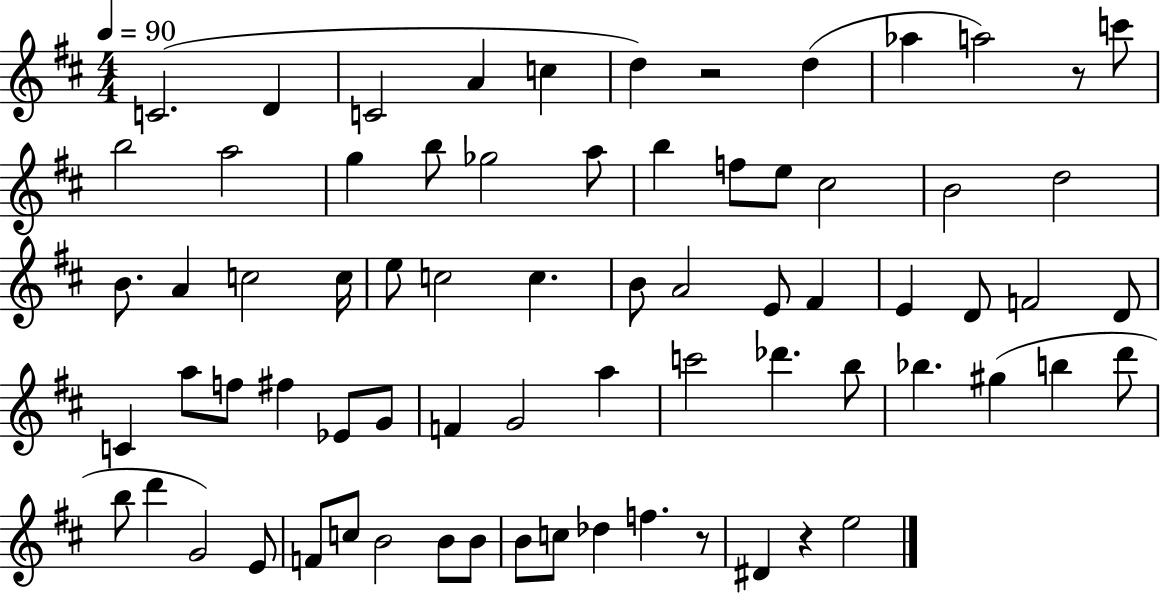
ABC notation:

X:1
T:
M:4/4
L:1/8
Q:1/4=90
K:D
(=C6 D2 | =C4 A2 =c2 | d2) z4 (d2 | _a2 =a4) z =c' |
b4 a4 | g2 b _g4 a | b2 =f e c4 | B4 d4 |
B3/2 A2 =c4 =c/2 | e =c4 =c3 | B A4 E F2 | E2 D =F4 D |
=C2 a =f ^f2 _E G | =F2 G4 a2 | =c'4 _d'3 b | _b3 (^g2 =b2 d' |
b d'2 G4) E | =F =c B4 B B | B =c _d2 =f3 z | ^D2 z2 e4 |]